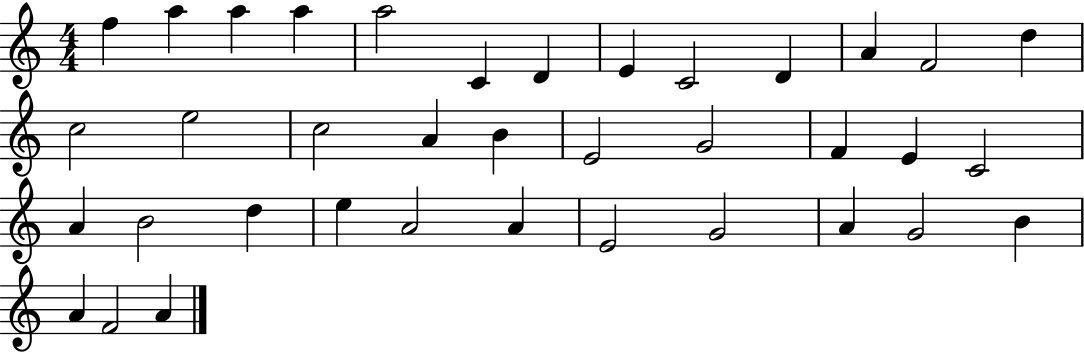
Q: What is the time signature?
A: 4/4